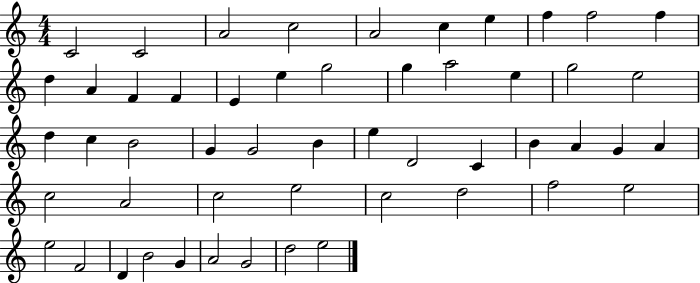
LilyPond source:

{
  \clef treble
  \numericTimeSignature
  \time 4/4
  \key c \major
  c'2 c'2 | a'2 c''2 | a'2 c''4 e''4 | f''4 f''2 f''4 | \break d''4 a'4 f'4 f'4 | e'4 e''4 g''2 | g''4 a''2 e''4 | g''2 e''2 | \break d''4 c''4 b'2 | g'4 g'2 b'4 | e''4 d'2 c'4 | b'4 a'4 g'4 a'4 | \break c''2 a'2 | c''2 e''2 | c''2 d''2 | f''2 e''2 | \break e''2 f'2 | d'4 b'2 g'4 | a'2 g'2 | d''2 e''2 | \break \bar "|."
}